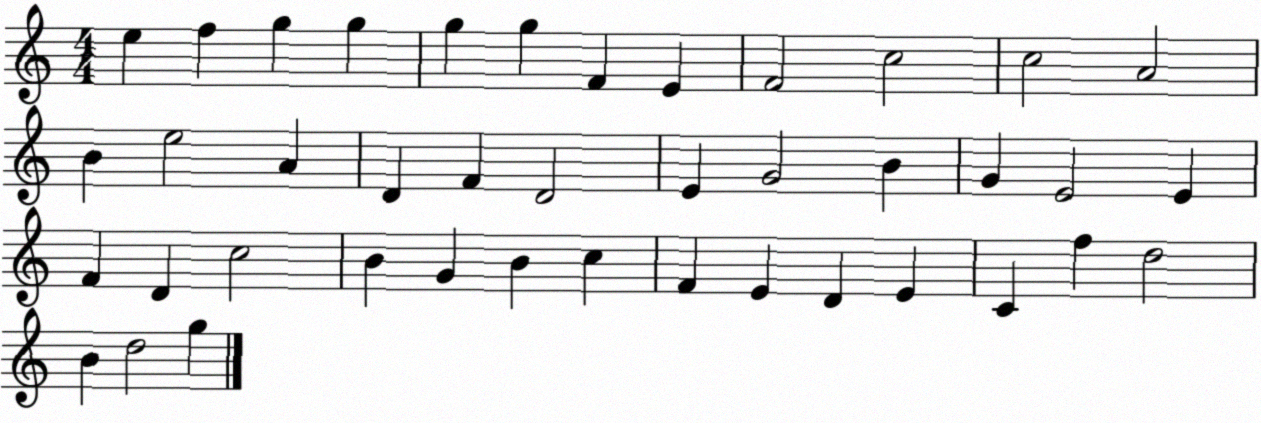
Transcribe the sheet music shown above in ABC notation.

X:1
T:
M:4/4
L:1/8
K:C
e2 f2 g2 g2 | g2 g2 F2 E2 | F4 c4 | c4 A4 |
B2 e4 A2 | D2 F2 D4 | E2 G4 B2 | G2 E4 E2 |
F2 D2 c4 | B2 G2 B2 c2 | F2 E2 D2 E2 | C2 f2 d4 |
B2 d4 g2 |]